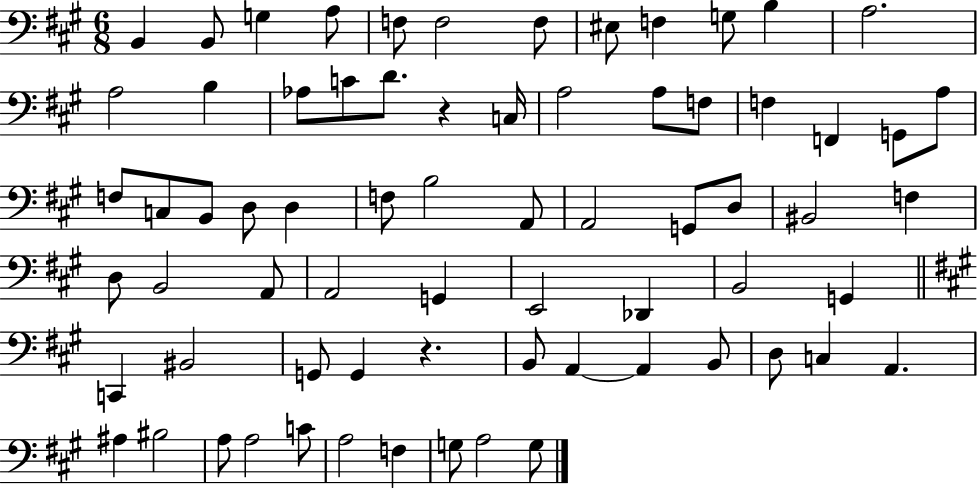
{
  \clef bass
  \numericTimeSignature
  \time 6/8
  \key a \major
  b,4 b,8 g4 a8 | f8 f2 f8 | eis8 f4 g8 b4 | a2. | \break a2 b4 | aes8 c'8 d'8. r4 c16 | a2 a8 f8 | f4 f,4 g,8 a8 | \break f8 c8 b,8 d8 d4 | f8 b2 a,8 | a,2 g,8 d8 | bis,2 f4 | \break d8 b,2 a,8 | a,2 g,4 | e,2 des,4 | b,2 g,4 | \break \bar "||" \break \key a \major c,4 bis,2 | g,8 g,4 r4. | b,8 a,4~ a,4 b,8 | d8 c4 a,4. | \break ais4 bis2 | a8 a2 c'8 | a2 f4 | g8 a2 g8 | \break \bar "|."
}